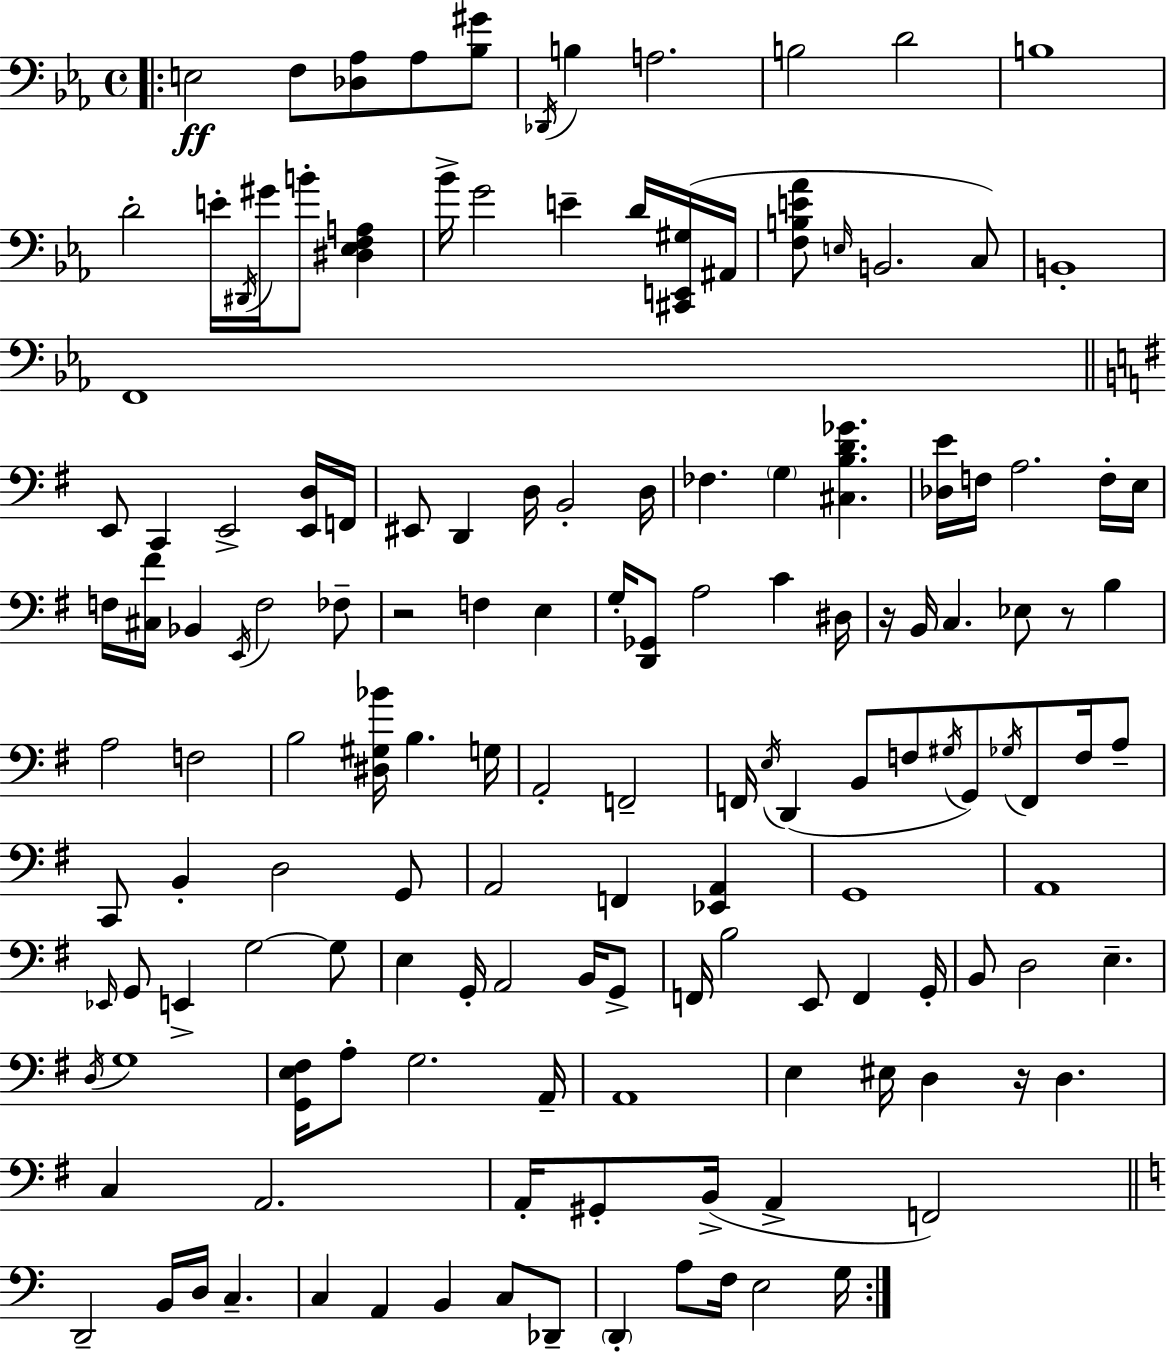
X:1
T:
M:C
L:1/8
K:Cm clef=bass
|: !ff!=E,4 F, [_D,A,] A, [B,^G] | {/_D,,/2} =B,2 =A,6 | =B,4 D4 | =B,8 |
.D4 .=E/2 {/^D,,/2} ^G/2 .=B [^D,_E,F,=A,]2 | !accent!B/2 G4 !tenuto!=E2 D/2 ([^C,,=E,,^G,]/2 ^A,,/2 | [F,=B,=EA] {=E,/2} =B,,6 C,) | .=B,,8 |
F,,8 ||
K:G clef=bass
E,, C,,2 !accent!E,,4 [E,,D,]/2 =F,,/2 | ^E,, D,,2 D,/2 .B,,4 D,/2 | _F,3 G,2 [^C,B,D_G]3 | [_D,E]/2 =F,/2 A,6 .=F,/2 E,/2 |
=F,/2 [^C,^F]/2 _B,,2 {/E,,/2} =F,4 !tenuto!_F, | z4 =F,2 E,2 | .G,/2 [D,,_G,,] A,4 C2 ^D,/2 | z/2 B,,/2 C,3 _E, z B,2 |
A,4 =F,4 | B,4 [^D,^G,_B]/2 =B,3 =G,/2 | .A,,4 !tenuto!=F,,4 | =F,,/2 {/E,/2} (D,,2 B,, =F, {/^G,/2} =G,,) {/_G,/2} =F,, =F,/2 !tenuto!A, |
C,, .B,,2 D,4 G,, | A,,4 =F,,2 [_E,,A,,]2 | G,,8 | A,,8 |
{_E,,/2} G,, !accent!=E,,2 G,4- G, | E,2 .G,,/2 A,,4 B,,/2 !accent!G,, | =F,,/2 B,4 E,, =F,,2 .G,,/2 | B,, D,4 !tenuto!E,3 |
{/D,/2} G,8 | [G,,E,F,]/2 .A, G,6 !tenuto!A,,/2 | A,,8 | E,2 ^E,/2 D,2 z/2 D,3 |
C,2 A,,6 | .A,,/2 .^G,, (!accent!B,,/2 !accent!A,,2 =F,,4) ||
K:C clef=bass
!tenuto!D,,4 B,,/2 D,/2 !tenuto!C,3 | C,2 A,,2 B,,2 C, !tenuto!_D,, | .D,,2 A, F,/2 E,4 G,/2 :|